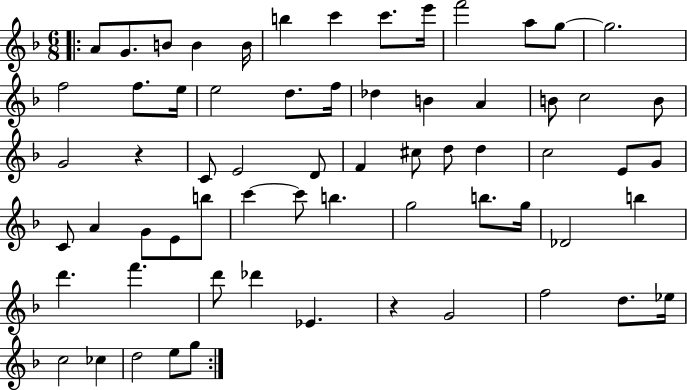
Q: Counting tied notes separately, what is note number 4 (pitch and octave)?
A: B4